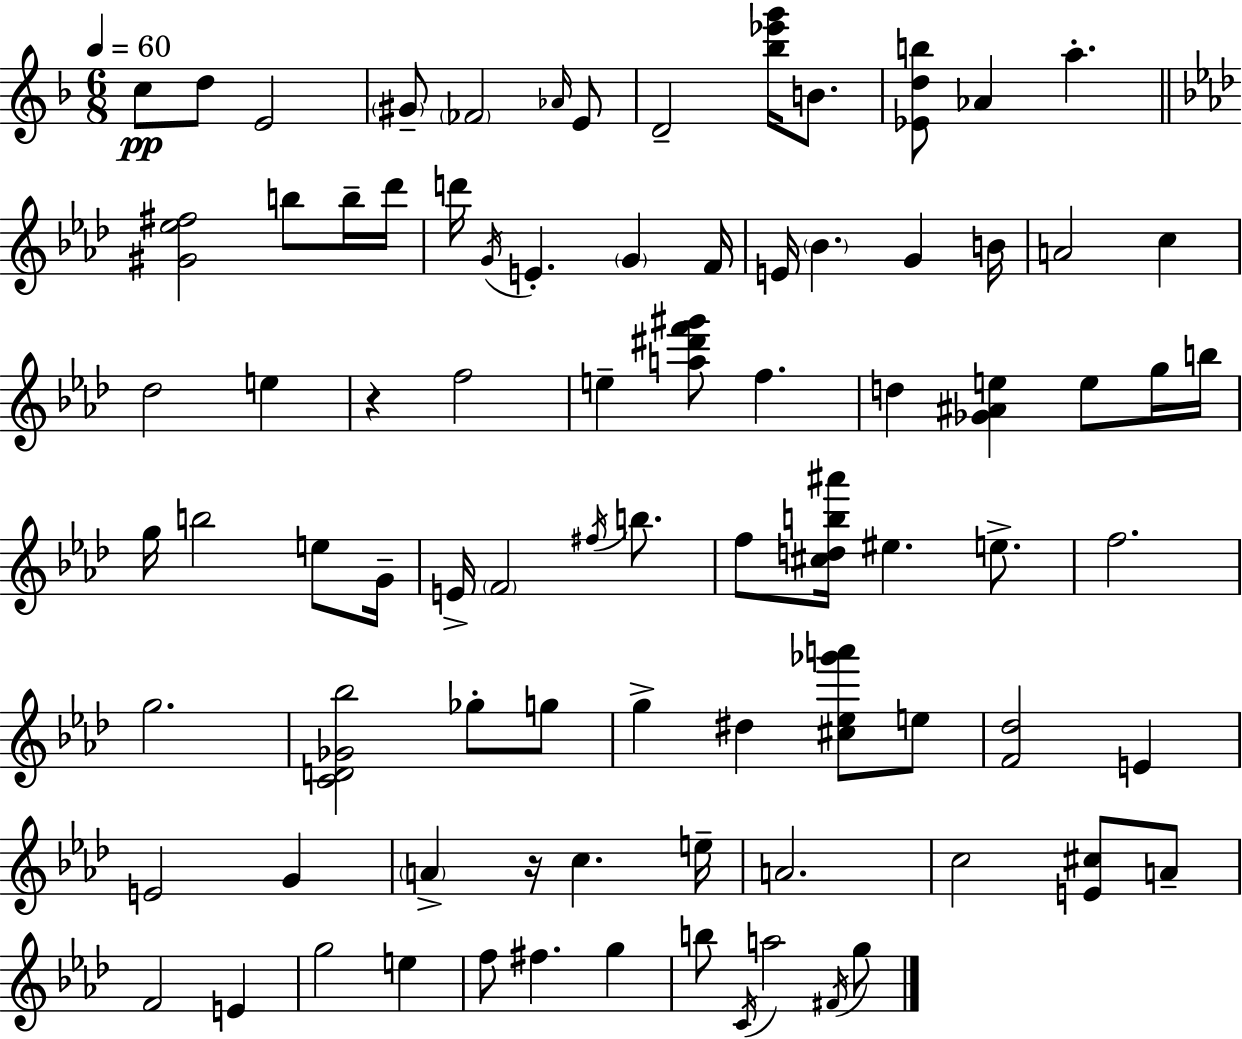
{
  \clef treble
  \numericTimeSignature
  \time 6/8
  \key f \major
  \tempo 4 = 60
  c''8\pp d''8 e'2 | \parenthesize gis'8-- \parenthesize fes'2 \grace { aes'16 } e'8 | d'2-- <bes'' ees''' g'''>16 b'8. | <ees' d'' b''>8 aes'4 a''4.-. | \break \bar "||" \break \key aes \major <gis' ees'' fis''>2 b''8 b''16-- des'''16 | d'''16 \acciaccatura { g'16 } e'4.-. \parenthesize g'4 f'16 | e'16 \parenthesize bes'4. g'4 b'16 | a'2 c''4 | \break des''2 e''4 | r4 f''2 | e''4-- <a'' dis''' f''' gis'''>8 f''4. | d''4 <ges' ais' e''>4 e''8 g''16 b''16 | \break g''16 b''2 e''8 g'16-- | e'16-> \parenthesize f'2 \acciaccatura { fis''16 } b''8. | f''8 <cis'' d'' b'' ais'''>16 eis''4. e''8.-> | f''2. | \break g''2. | <c' d' ges' bes''>2 ges''8-. g''8 | g''4-> dis''4 <cis'' ees'' ges''' a'''>8 e''8 | <f' des''>2 e'4 | \break e'2 g'4 | \parenthesize a'4-> r16 c''4. e''16-- | a'2. | c''2 <e' cis''>8 a'8-- | \break f'2 e'4 | g''2 e''4 | f''8 fis''4. g''4 | b''8 \acciaccatura { c'16 } a''2 \acciaccatura { fis'16 } g''8 | \break \bar "|."
}